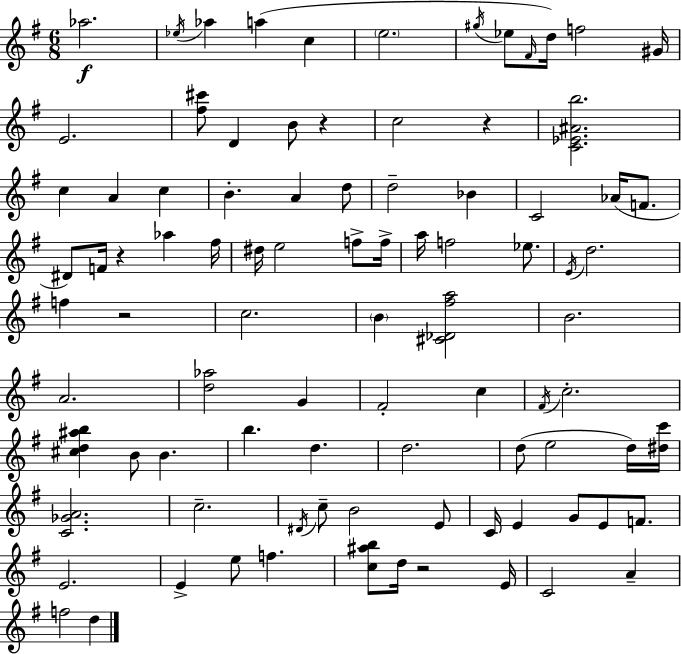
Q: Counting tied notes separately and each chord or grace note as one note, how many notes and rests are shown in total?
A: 91